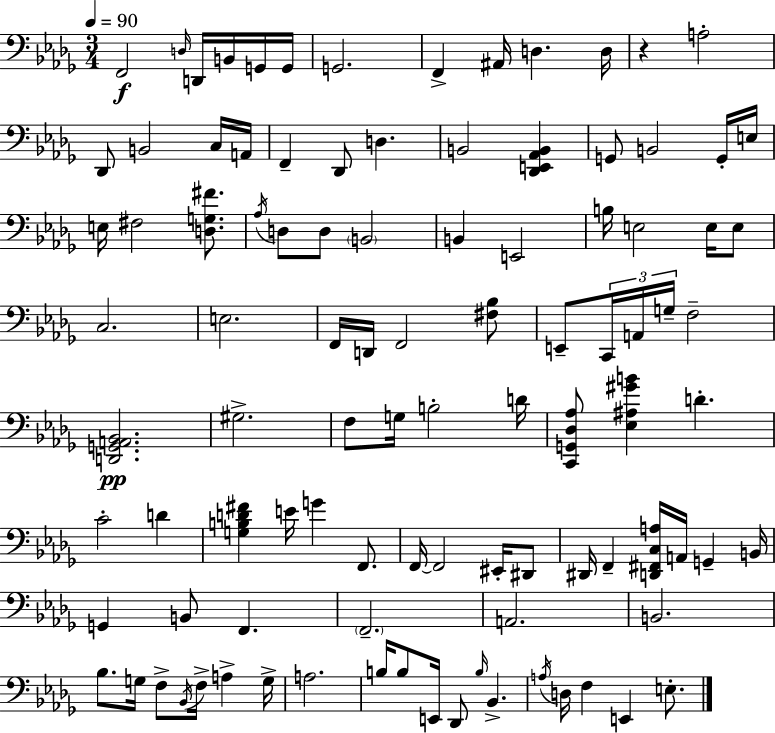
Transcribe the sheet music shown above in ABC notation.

X:1
T:
M:3/4
L:1/8
Q:1/4=90
K:Bbm clef=bass
!f!F,,4 {=D,/2} =D,,/2 =B,,/2 =G,,/2 =G,,/2 | =G,,6 | !accent!F,,2 ^A,,/2 =D,3 =D,/2 | z2 .=A,4 |
D,, =B,,4 C,/2 =A,,/2 | !tenuto!F,,2 D,, =D,3 | =B,,4 [D,,=E,,A,,=B,,]2 | =G,, =B,,4 .=G,,/2 =E,/2 |
=E,/2 ^F,4 [=D,=G,^F]3/2 | {/A,/2} =D, =D, =B,,4 | =B,,2 =E,,4 | =B,/2 =E,4 =E,/2 =E, |
C,6 | =E,6 | F,,/2 =D,,/2 F,,4 [^F,B,] | !tenuto!=E,, (3C,,/2 =A,,/2 !tenuto!=G,/2 !tenuto!F,4 |
!pp![=D,,=G,,=A,,B,,]6 | !accent!^G,6 | F, =G,/2 .=B,4 =D/2 | [C,,=G,,D,A,] [E,^A,^G=B]2 .=D3 |
.C4 =D2 | [=G,=B,=D^F]2 =E/2 =G2 =F,,3/2 | F,,/2- F,,4 .^E,,/2 ^D,, | ^D,,/2 !tenuto!F,,2 [=D,,^F,,C,=A,]/2 =A,,/2 !tenuto!=G,,2 =B,,/2 |
=G,,2 =B,, F,,3 | !tenuto!F,,6 | =A,,6 | =B,,6 |
B,3/2 =G,/2 !accent!F, {/B,,/2} !accent!F,/2 !accent!=A,2 !accent!=G,/2 | =A,6 | =B,/2 =B, =E,,/2 D,, {=B,/2} !accent!_B,,3 | {/=A,/2} =D,/2 F,2 =E,,2 .=E,3/2 |]